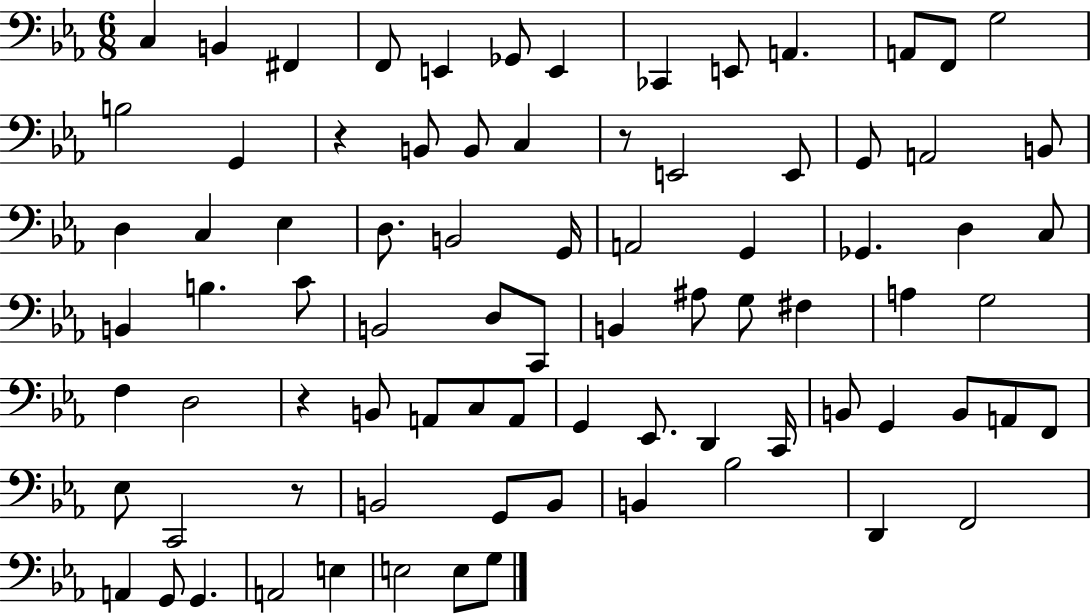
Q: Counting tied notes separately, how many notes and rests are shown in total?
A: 82